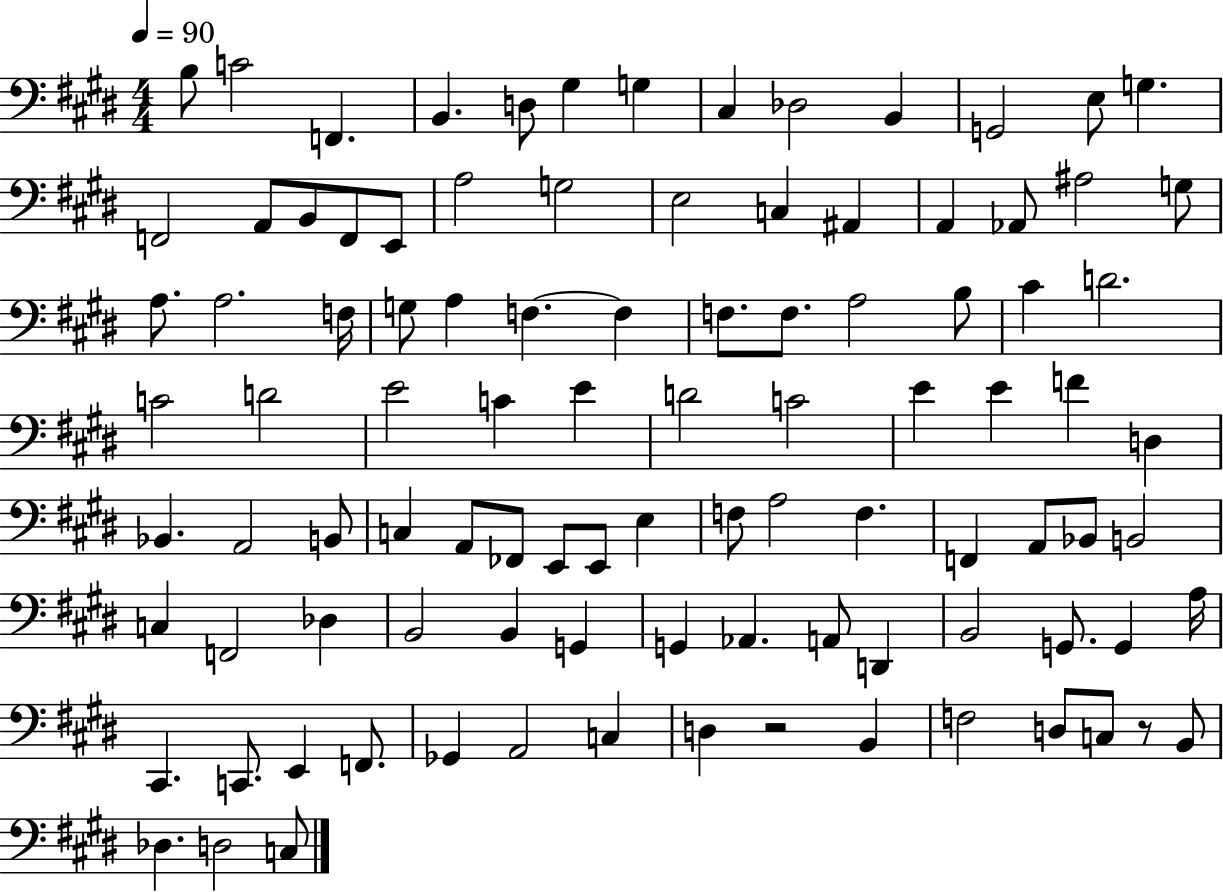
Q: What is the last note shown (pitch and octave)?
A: C3